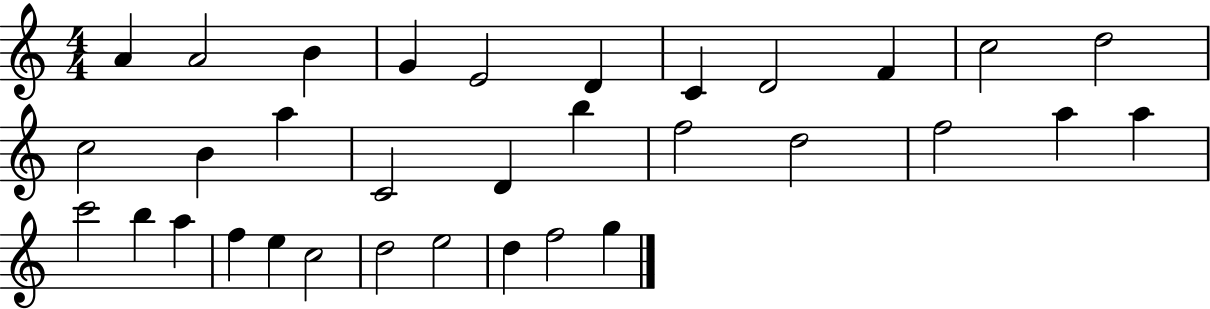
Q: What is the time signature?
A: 4/4